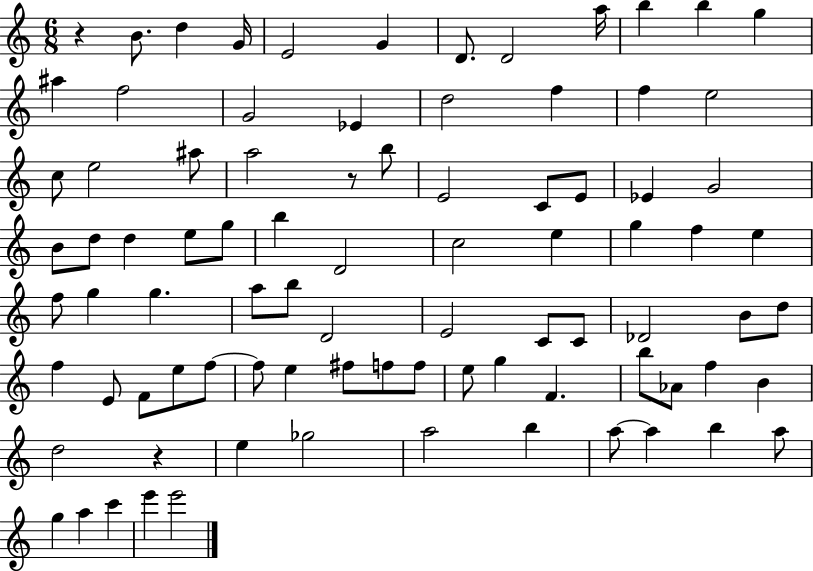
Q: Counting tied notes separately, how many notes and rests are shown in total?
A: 87